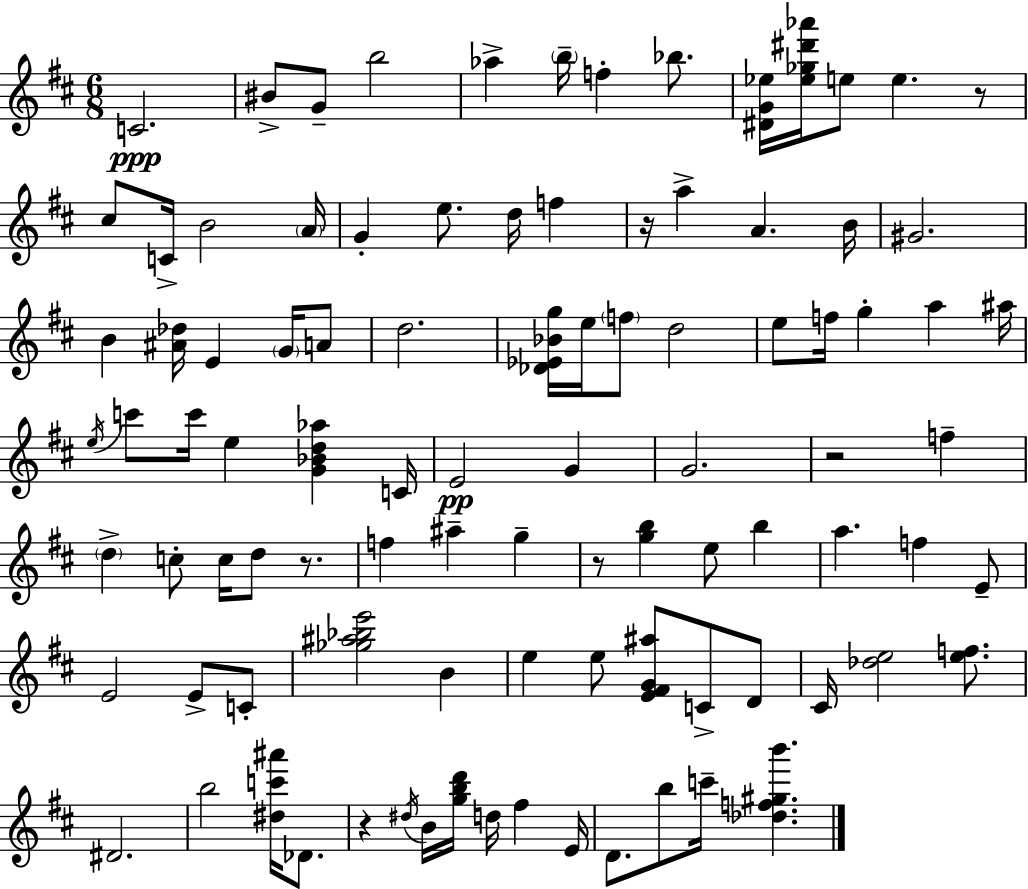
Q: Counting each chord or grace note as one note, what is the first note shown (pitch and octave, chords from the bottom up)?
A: C4